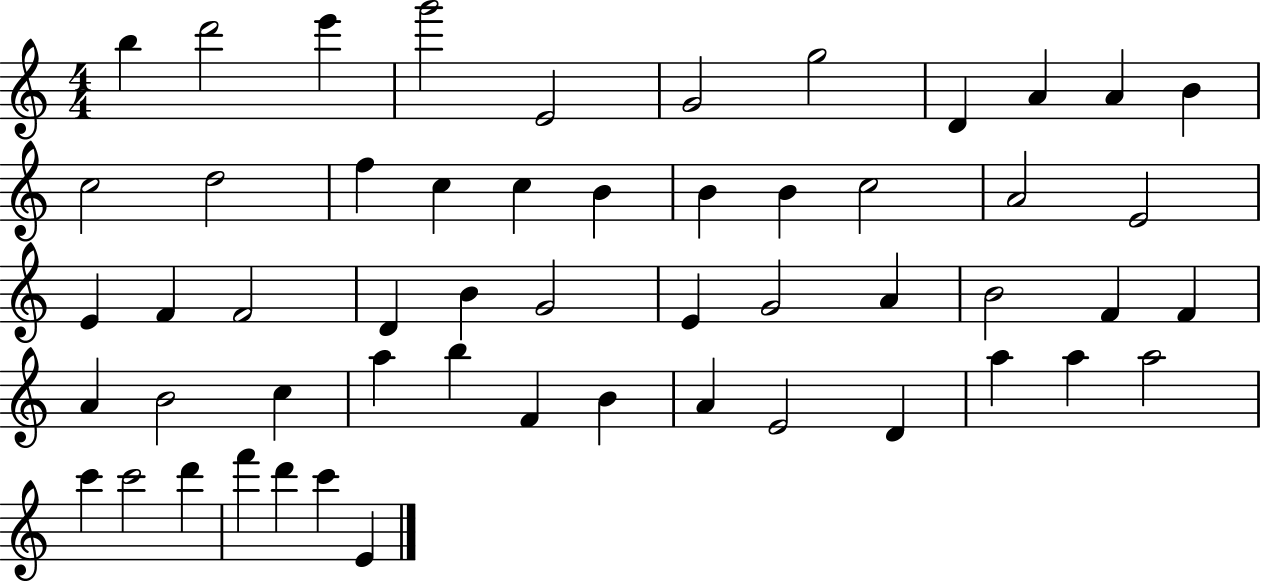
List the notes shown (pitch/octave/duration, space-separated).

B5/q D6/h E6/q G6/h E4/h G4/h G5/h D4/q A4/q A4/q B4/q C5/h D5/h F5/q C5/q C5/q B4/q B4/q B4/q C5/h A4/h E4/h E4/q F4/q F4/h D4/q B4/q G4/h E4/q G4/h A4/q B4/h F4/q F4/q A4/q B4/h C5/q A5/q B5/q F4/q B4/q A4/q E4/h D4/q A5/q A5/q A5/h C6/q C6/h D6/q F6/q D6/q C6/q E4/q